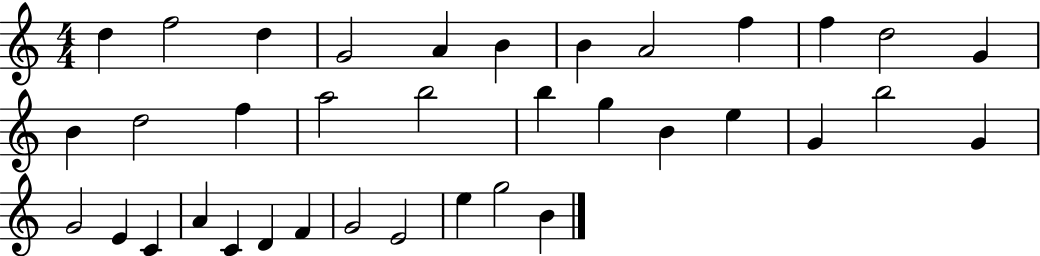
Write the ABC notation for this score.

X:1
T:
M:4/4
L:1/8
K:C
d2 f4 d2 | G4 A2 B2 | B2 A4 f2 | f2 d4 G2 |
B2 d4 f2 | a4 b4 | b2 g2 B2 e2 | G2 b4 G2 |
G4 E2 C2 | A2 C2 D2 F2 | G4 E4 | e2 g4 B2 |]